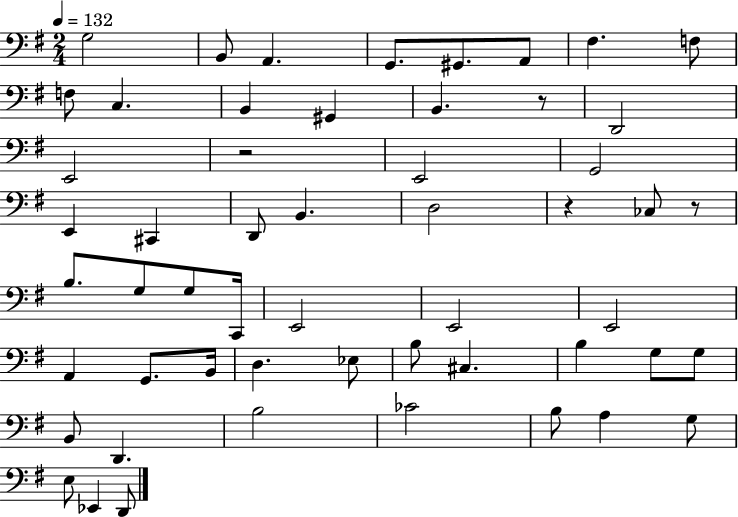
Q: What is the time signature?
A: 2/4